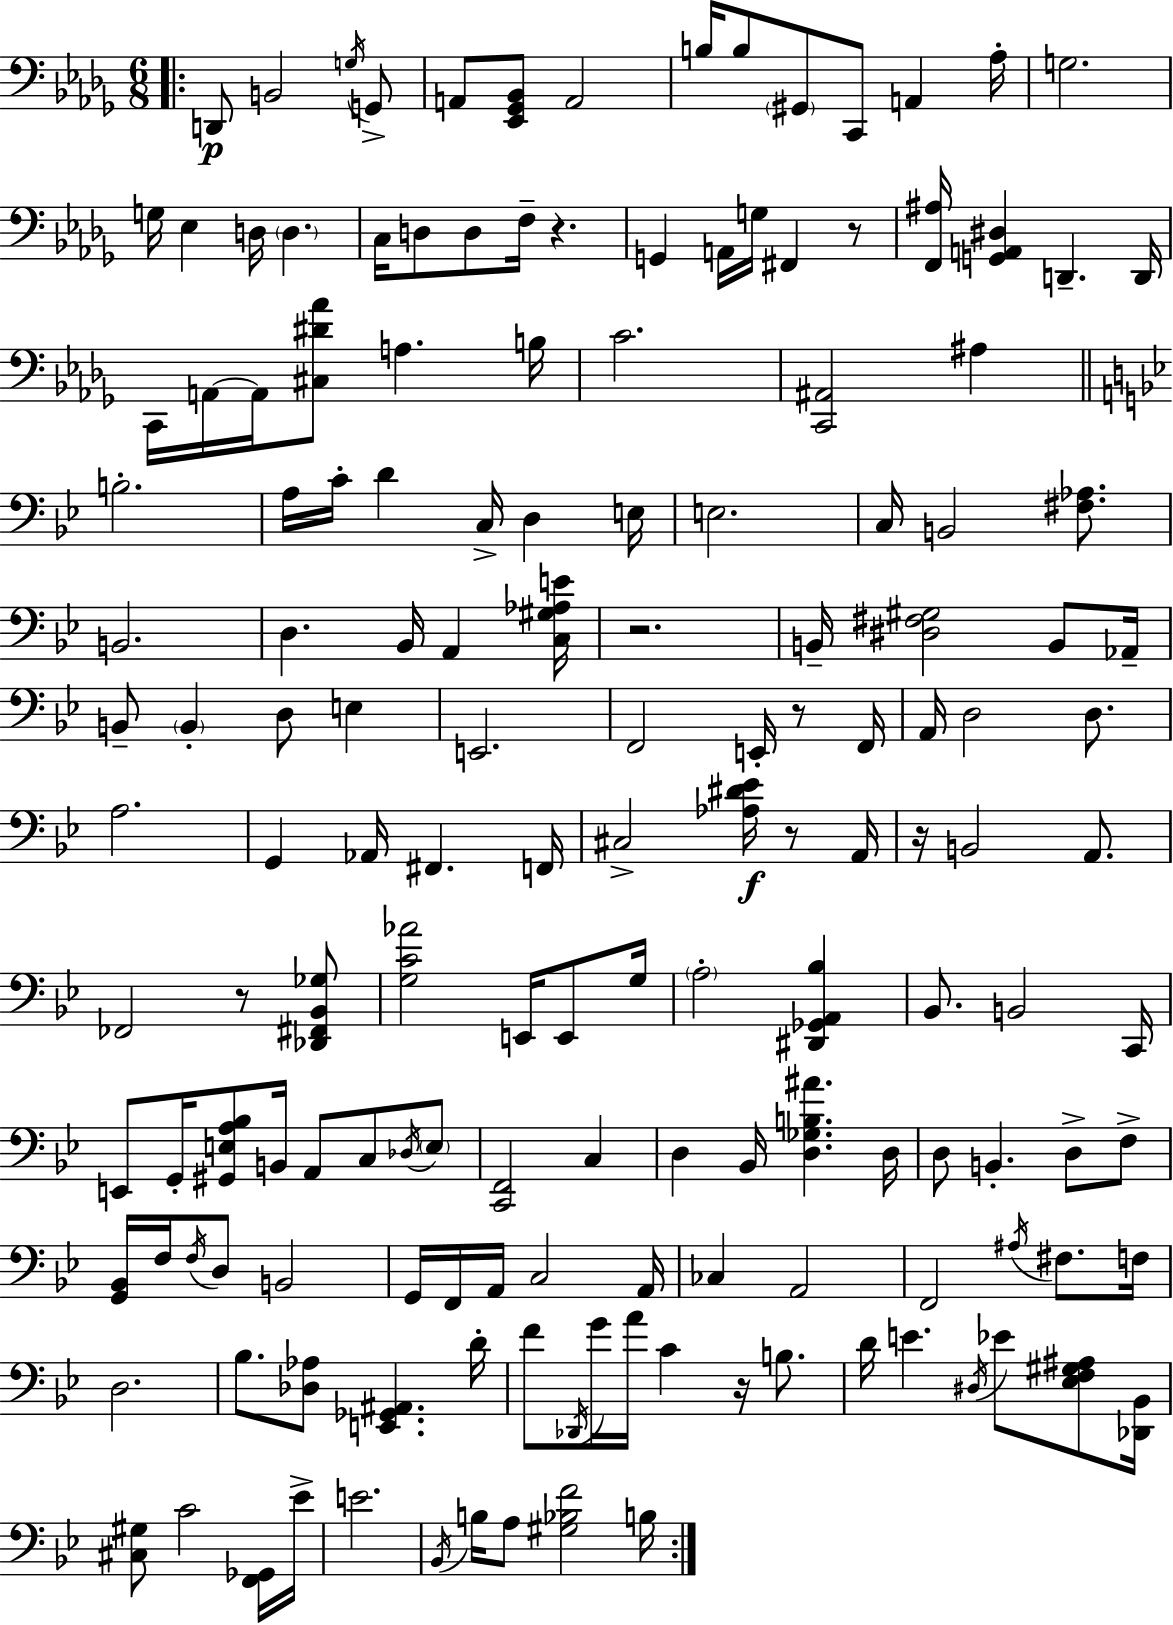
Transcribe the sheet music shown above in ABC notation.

X:1
T:
M:6/8
L:1/8
K:Bbm clef=bass
|: !p!=D,, =B,,4 {/=G,/2} !accent!=G,, | =A,, [E,,G,,B,,] =A,,4 | =B,/2 =B, ^G,, C,, =A,,2 ._A,/2 | =G,6 |
=G,/2 E,2 =D,/2 =D,3 | C,/2 =D, =D, !tenuto!F,/2 z3 | =G,,2 =A,,/2 =G,/2 ^F,,2 z | [F,,^A,]/2 [=G,,=A,,^D,]2 !tenuto!=D,,3 =D,,/2 |
C,,/2 =A,,/2- =A,,/2 [^C,^D_A] =A,3 =B,/2 | C6 | [C,,^A,,]4 ^A,2 ||
K:Bb clef=bass
.=B,6 | A,/2 .C/2 D2 !accent!C,/2 D,2 =E,/2 | =E,6 | C,/2 =B,,4 [^F,_A,]3/2 |
=B,,6 | D,3 B,,/2 A,,2 [C,^G,_A,=E]/2 | z6 | !tenuto!=B,,/2 [^D,^F,^G,]4 =B,, !tenuto!_A,,/2 |
!tenuto!=B,, .=B,,2 D, =E,2 | =E,,6 | F,,4 .=E,,/2 z F,,/2 | A,,/2 D,4 D,3/2 |
A,6 | G,,2 _A,,/2 ^F,,3 =F,,/2 | !accent!^C,4 !f![_A,^DE]/2 z =A,,/2 | z/2 =B,,4 A,,3/2 |
_F,,4 z [_D,,^F,,B,,_G,] | [G,C_A]4 =E,,/2 =E,, G,/2 | .A,4 [^D,,_G,,A,,B,]2 | B,,3/2 =B,,4 C,,/2 |
=E,, .G,,/2 [^G,,=E,A,B,] =B,,/2 A,, C, {/_D,/2} =E, | [C,,F,,]4 C,2 | D,2 B,,/2 [D,_G,=B,^A]3 D,/2 | D, .=B,,3 !accent!D, !accent!F, |
[G,,B,,]/2 F,/2 {/F,/2} D, =B,,4 | G,,/2 F,,/2 A,,/2 C,4 A,,/2 | _C,2 A,,4 | F,,4 {/^A,/2} ^F,3/2 =F,/2 |
D,6 | B,3/2 [_D,_A,] [=E,,_G,,^A,,]3 .=D/2 | F {/_D,,/2} G/2 A/2 C2 z/2 =B,3/2 | D/2 =E3 {/^D,/2} _E [_E,F,^G,^A,] [_D,,B,,]/2 |
[^C,^G,] =C4 [F,,_G,,]/2 !accent!E/2 | =E6 | {/B,,/2} =B,/2 A, [^G,_B,F]4 =B,/2 :|